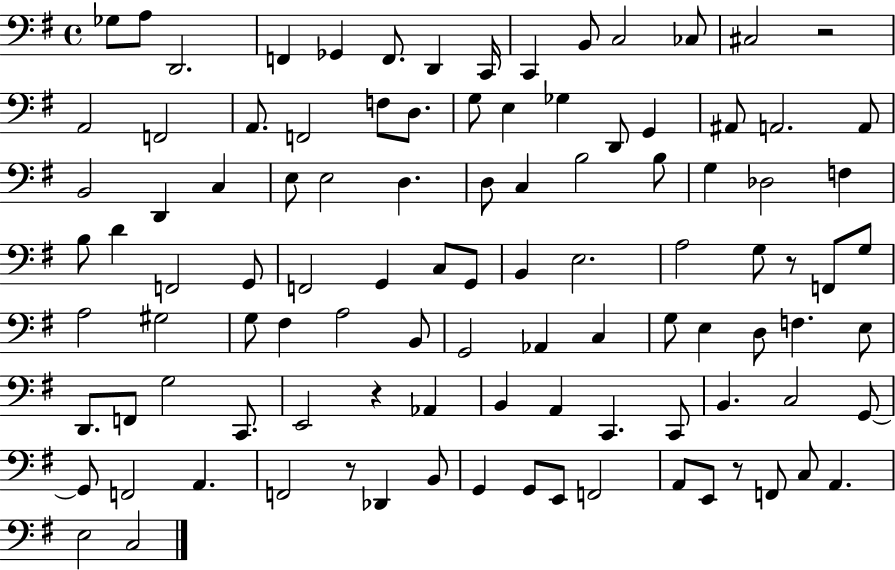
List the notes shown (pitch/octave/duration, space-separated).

Gb3/e A3/e D2/h. F2/q Gb2/q F2/e. D2/q C2/s C2/q B2/e C3/h Cb3/e C#3/h R/h A2/h F2/h A2/e. F2/h F3/e D3/e. G3/e E3/q Gb3/q D2/e G2/q A#2/e A2/h. A2/e B2/h D2/q C3/q E3/e E3/h D3/q. D3/e C3/q B3/h B3/e G3/q Db3/h F3/q B3/e D4/q F2/h G2/e F2/h G2/q C3/e G2/e B2/q E3/h. A3/h G3/e R/e F2/e G3/e A3/h G#3/h G3/e F#3/q A3/h B2/e G2/h Ab2/q C3/q G3/e E3/q D3/e F3/q. E3/e D2/e. F2/e G3/h C2/e. E2/h R/q Ab2/q B2/q A2/q C2/q. C2/e B2/q. C3/h G2/e G2/e F2/h A2/q. F2/h R/e Db2/q B2/e G2/q G2/e E2/e F2/h A2/e E2/e R/e F2/e C3/e A2/q. E3/h C3/h